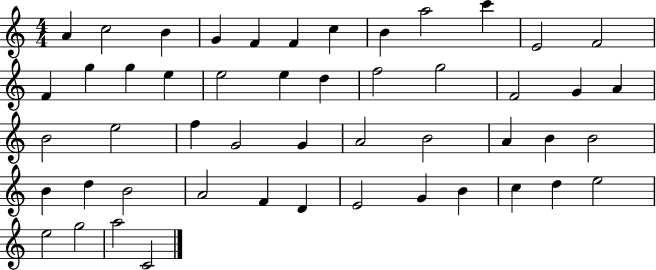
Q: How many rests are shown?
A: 0